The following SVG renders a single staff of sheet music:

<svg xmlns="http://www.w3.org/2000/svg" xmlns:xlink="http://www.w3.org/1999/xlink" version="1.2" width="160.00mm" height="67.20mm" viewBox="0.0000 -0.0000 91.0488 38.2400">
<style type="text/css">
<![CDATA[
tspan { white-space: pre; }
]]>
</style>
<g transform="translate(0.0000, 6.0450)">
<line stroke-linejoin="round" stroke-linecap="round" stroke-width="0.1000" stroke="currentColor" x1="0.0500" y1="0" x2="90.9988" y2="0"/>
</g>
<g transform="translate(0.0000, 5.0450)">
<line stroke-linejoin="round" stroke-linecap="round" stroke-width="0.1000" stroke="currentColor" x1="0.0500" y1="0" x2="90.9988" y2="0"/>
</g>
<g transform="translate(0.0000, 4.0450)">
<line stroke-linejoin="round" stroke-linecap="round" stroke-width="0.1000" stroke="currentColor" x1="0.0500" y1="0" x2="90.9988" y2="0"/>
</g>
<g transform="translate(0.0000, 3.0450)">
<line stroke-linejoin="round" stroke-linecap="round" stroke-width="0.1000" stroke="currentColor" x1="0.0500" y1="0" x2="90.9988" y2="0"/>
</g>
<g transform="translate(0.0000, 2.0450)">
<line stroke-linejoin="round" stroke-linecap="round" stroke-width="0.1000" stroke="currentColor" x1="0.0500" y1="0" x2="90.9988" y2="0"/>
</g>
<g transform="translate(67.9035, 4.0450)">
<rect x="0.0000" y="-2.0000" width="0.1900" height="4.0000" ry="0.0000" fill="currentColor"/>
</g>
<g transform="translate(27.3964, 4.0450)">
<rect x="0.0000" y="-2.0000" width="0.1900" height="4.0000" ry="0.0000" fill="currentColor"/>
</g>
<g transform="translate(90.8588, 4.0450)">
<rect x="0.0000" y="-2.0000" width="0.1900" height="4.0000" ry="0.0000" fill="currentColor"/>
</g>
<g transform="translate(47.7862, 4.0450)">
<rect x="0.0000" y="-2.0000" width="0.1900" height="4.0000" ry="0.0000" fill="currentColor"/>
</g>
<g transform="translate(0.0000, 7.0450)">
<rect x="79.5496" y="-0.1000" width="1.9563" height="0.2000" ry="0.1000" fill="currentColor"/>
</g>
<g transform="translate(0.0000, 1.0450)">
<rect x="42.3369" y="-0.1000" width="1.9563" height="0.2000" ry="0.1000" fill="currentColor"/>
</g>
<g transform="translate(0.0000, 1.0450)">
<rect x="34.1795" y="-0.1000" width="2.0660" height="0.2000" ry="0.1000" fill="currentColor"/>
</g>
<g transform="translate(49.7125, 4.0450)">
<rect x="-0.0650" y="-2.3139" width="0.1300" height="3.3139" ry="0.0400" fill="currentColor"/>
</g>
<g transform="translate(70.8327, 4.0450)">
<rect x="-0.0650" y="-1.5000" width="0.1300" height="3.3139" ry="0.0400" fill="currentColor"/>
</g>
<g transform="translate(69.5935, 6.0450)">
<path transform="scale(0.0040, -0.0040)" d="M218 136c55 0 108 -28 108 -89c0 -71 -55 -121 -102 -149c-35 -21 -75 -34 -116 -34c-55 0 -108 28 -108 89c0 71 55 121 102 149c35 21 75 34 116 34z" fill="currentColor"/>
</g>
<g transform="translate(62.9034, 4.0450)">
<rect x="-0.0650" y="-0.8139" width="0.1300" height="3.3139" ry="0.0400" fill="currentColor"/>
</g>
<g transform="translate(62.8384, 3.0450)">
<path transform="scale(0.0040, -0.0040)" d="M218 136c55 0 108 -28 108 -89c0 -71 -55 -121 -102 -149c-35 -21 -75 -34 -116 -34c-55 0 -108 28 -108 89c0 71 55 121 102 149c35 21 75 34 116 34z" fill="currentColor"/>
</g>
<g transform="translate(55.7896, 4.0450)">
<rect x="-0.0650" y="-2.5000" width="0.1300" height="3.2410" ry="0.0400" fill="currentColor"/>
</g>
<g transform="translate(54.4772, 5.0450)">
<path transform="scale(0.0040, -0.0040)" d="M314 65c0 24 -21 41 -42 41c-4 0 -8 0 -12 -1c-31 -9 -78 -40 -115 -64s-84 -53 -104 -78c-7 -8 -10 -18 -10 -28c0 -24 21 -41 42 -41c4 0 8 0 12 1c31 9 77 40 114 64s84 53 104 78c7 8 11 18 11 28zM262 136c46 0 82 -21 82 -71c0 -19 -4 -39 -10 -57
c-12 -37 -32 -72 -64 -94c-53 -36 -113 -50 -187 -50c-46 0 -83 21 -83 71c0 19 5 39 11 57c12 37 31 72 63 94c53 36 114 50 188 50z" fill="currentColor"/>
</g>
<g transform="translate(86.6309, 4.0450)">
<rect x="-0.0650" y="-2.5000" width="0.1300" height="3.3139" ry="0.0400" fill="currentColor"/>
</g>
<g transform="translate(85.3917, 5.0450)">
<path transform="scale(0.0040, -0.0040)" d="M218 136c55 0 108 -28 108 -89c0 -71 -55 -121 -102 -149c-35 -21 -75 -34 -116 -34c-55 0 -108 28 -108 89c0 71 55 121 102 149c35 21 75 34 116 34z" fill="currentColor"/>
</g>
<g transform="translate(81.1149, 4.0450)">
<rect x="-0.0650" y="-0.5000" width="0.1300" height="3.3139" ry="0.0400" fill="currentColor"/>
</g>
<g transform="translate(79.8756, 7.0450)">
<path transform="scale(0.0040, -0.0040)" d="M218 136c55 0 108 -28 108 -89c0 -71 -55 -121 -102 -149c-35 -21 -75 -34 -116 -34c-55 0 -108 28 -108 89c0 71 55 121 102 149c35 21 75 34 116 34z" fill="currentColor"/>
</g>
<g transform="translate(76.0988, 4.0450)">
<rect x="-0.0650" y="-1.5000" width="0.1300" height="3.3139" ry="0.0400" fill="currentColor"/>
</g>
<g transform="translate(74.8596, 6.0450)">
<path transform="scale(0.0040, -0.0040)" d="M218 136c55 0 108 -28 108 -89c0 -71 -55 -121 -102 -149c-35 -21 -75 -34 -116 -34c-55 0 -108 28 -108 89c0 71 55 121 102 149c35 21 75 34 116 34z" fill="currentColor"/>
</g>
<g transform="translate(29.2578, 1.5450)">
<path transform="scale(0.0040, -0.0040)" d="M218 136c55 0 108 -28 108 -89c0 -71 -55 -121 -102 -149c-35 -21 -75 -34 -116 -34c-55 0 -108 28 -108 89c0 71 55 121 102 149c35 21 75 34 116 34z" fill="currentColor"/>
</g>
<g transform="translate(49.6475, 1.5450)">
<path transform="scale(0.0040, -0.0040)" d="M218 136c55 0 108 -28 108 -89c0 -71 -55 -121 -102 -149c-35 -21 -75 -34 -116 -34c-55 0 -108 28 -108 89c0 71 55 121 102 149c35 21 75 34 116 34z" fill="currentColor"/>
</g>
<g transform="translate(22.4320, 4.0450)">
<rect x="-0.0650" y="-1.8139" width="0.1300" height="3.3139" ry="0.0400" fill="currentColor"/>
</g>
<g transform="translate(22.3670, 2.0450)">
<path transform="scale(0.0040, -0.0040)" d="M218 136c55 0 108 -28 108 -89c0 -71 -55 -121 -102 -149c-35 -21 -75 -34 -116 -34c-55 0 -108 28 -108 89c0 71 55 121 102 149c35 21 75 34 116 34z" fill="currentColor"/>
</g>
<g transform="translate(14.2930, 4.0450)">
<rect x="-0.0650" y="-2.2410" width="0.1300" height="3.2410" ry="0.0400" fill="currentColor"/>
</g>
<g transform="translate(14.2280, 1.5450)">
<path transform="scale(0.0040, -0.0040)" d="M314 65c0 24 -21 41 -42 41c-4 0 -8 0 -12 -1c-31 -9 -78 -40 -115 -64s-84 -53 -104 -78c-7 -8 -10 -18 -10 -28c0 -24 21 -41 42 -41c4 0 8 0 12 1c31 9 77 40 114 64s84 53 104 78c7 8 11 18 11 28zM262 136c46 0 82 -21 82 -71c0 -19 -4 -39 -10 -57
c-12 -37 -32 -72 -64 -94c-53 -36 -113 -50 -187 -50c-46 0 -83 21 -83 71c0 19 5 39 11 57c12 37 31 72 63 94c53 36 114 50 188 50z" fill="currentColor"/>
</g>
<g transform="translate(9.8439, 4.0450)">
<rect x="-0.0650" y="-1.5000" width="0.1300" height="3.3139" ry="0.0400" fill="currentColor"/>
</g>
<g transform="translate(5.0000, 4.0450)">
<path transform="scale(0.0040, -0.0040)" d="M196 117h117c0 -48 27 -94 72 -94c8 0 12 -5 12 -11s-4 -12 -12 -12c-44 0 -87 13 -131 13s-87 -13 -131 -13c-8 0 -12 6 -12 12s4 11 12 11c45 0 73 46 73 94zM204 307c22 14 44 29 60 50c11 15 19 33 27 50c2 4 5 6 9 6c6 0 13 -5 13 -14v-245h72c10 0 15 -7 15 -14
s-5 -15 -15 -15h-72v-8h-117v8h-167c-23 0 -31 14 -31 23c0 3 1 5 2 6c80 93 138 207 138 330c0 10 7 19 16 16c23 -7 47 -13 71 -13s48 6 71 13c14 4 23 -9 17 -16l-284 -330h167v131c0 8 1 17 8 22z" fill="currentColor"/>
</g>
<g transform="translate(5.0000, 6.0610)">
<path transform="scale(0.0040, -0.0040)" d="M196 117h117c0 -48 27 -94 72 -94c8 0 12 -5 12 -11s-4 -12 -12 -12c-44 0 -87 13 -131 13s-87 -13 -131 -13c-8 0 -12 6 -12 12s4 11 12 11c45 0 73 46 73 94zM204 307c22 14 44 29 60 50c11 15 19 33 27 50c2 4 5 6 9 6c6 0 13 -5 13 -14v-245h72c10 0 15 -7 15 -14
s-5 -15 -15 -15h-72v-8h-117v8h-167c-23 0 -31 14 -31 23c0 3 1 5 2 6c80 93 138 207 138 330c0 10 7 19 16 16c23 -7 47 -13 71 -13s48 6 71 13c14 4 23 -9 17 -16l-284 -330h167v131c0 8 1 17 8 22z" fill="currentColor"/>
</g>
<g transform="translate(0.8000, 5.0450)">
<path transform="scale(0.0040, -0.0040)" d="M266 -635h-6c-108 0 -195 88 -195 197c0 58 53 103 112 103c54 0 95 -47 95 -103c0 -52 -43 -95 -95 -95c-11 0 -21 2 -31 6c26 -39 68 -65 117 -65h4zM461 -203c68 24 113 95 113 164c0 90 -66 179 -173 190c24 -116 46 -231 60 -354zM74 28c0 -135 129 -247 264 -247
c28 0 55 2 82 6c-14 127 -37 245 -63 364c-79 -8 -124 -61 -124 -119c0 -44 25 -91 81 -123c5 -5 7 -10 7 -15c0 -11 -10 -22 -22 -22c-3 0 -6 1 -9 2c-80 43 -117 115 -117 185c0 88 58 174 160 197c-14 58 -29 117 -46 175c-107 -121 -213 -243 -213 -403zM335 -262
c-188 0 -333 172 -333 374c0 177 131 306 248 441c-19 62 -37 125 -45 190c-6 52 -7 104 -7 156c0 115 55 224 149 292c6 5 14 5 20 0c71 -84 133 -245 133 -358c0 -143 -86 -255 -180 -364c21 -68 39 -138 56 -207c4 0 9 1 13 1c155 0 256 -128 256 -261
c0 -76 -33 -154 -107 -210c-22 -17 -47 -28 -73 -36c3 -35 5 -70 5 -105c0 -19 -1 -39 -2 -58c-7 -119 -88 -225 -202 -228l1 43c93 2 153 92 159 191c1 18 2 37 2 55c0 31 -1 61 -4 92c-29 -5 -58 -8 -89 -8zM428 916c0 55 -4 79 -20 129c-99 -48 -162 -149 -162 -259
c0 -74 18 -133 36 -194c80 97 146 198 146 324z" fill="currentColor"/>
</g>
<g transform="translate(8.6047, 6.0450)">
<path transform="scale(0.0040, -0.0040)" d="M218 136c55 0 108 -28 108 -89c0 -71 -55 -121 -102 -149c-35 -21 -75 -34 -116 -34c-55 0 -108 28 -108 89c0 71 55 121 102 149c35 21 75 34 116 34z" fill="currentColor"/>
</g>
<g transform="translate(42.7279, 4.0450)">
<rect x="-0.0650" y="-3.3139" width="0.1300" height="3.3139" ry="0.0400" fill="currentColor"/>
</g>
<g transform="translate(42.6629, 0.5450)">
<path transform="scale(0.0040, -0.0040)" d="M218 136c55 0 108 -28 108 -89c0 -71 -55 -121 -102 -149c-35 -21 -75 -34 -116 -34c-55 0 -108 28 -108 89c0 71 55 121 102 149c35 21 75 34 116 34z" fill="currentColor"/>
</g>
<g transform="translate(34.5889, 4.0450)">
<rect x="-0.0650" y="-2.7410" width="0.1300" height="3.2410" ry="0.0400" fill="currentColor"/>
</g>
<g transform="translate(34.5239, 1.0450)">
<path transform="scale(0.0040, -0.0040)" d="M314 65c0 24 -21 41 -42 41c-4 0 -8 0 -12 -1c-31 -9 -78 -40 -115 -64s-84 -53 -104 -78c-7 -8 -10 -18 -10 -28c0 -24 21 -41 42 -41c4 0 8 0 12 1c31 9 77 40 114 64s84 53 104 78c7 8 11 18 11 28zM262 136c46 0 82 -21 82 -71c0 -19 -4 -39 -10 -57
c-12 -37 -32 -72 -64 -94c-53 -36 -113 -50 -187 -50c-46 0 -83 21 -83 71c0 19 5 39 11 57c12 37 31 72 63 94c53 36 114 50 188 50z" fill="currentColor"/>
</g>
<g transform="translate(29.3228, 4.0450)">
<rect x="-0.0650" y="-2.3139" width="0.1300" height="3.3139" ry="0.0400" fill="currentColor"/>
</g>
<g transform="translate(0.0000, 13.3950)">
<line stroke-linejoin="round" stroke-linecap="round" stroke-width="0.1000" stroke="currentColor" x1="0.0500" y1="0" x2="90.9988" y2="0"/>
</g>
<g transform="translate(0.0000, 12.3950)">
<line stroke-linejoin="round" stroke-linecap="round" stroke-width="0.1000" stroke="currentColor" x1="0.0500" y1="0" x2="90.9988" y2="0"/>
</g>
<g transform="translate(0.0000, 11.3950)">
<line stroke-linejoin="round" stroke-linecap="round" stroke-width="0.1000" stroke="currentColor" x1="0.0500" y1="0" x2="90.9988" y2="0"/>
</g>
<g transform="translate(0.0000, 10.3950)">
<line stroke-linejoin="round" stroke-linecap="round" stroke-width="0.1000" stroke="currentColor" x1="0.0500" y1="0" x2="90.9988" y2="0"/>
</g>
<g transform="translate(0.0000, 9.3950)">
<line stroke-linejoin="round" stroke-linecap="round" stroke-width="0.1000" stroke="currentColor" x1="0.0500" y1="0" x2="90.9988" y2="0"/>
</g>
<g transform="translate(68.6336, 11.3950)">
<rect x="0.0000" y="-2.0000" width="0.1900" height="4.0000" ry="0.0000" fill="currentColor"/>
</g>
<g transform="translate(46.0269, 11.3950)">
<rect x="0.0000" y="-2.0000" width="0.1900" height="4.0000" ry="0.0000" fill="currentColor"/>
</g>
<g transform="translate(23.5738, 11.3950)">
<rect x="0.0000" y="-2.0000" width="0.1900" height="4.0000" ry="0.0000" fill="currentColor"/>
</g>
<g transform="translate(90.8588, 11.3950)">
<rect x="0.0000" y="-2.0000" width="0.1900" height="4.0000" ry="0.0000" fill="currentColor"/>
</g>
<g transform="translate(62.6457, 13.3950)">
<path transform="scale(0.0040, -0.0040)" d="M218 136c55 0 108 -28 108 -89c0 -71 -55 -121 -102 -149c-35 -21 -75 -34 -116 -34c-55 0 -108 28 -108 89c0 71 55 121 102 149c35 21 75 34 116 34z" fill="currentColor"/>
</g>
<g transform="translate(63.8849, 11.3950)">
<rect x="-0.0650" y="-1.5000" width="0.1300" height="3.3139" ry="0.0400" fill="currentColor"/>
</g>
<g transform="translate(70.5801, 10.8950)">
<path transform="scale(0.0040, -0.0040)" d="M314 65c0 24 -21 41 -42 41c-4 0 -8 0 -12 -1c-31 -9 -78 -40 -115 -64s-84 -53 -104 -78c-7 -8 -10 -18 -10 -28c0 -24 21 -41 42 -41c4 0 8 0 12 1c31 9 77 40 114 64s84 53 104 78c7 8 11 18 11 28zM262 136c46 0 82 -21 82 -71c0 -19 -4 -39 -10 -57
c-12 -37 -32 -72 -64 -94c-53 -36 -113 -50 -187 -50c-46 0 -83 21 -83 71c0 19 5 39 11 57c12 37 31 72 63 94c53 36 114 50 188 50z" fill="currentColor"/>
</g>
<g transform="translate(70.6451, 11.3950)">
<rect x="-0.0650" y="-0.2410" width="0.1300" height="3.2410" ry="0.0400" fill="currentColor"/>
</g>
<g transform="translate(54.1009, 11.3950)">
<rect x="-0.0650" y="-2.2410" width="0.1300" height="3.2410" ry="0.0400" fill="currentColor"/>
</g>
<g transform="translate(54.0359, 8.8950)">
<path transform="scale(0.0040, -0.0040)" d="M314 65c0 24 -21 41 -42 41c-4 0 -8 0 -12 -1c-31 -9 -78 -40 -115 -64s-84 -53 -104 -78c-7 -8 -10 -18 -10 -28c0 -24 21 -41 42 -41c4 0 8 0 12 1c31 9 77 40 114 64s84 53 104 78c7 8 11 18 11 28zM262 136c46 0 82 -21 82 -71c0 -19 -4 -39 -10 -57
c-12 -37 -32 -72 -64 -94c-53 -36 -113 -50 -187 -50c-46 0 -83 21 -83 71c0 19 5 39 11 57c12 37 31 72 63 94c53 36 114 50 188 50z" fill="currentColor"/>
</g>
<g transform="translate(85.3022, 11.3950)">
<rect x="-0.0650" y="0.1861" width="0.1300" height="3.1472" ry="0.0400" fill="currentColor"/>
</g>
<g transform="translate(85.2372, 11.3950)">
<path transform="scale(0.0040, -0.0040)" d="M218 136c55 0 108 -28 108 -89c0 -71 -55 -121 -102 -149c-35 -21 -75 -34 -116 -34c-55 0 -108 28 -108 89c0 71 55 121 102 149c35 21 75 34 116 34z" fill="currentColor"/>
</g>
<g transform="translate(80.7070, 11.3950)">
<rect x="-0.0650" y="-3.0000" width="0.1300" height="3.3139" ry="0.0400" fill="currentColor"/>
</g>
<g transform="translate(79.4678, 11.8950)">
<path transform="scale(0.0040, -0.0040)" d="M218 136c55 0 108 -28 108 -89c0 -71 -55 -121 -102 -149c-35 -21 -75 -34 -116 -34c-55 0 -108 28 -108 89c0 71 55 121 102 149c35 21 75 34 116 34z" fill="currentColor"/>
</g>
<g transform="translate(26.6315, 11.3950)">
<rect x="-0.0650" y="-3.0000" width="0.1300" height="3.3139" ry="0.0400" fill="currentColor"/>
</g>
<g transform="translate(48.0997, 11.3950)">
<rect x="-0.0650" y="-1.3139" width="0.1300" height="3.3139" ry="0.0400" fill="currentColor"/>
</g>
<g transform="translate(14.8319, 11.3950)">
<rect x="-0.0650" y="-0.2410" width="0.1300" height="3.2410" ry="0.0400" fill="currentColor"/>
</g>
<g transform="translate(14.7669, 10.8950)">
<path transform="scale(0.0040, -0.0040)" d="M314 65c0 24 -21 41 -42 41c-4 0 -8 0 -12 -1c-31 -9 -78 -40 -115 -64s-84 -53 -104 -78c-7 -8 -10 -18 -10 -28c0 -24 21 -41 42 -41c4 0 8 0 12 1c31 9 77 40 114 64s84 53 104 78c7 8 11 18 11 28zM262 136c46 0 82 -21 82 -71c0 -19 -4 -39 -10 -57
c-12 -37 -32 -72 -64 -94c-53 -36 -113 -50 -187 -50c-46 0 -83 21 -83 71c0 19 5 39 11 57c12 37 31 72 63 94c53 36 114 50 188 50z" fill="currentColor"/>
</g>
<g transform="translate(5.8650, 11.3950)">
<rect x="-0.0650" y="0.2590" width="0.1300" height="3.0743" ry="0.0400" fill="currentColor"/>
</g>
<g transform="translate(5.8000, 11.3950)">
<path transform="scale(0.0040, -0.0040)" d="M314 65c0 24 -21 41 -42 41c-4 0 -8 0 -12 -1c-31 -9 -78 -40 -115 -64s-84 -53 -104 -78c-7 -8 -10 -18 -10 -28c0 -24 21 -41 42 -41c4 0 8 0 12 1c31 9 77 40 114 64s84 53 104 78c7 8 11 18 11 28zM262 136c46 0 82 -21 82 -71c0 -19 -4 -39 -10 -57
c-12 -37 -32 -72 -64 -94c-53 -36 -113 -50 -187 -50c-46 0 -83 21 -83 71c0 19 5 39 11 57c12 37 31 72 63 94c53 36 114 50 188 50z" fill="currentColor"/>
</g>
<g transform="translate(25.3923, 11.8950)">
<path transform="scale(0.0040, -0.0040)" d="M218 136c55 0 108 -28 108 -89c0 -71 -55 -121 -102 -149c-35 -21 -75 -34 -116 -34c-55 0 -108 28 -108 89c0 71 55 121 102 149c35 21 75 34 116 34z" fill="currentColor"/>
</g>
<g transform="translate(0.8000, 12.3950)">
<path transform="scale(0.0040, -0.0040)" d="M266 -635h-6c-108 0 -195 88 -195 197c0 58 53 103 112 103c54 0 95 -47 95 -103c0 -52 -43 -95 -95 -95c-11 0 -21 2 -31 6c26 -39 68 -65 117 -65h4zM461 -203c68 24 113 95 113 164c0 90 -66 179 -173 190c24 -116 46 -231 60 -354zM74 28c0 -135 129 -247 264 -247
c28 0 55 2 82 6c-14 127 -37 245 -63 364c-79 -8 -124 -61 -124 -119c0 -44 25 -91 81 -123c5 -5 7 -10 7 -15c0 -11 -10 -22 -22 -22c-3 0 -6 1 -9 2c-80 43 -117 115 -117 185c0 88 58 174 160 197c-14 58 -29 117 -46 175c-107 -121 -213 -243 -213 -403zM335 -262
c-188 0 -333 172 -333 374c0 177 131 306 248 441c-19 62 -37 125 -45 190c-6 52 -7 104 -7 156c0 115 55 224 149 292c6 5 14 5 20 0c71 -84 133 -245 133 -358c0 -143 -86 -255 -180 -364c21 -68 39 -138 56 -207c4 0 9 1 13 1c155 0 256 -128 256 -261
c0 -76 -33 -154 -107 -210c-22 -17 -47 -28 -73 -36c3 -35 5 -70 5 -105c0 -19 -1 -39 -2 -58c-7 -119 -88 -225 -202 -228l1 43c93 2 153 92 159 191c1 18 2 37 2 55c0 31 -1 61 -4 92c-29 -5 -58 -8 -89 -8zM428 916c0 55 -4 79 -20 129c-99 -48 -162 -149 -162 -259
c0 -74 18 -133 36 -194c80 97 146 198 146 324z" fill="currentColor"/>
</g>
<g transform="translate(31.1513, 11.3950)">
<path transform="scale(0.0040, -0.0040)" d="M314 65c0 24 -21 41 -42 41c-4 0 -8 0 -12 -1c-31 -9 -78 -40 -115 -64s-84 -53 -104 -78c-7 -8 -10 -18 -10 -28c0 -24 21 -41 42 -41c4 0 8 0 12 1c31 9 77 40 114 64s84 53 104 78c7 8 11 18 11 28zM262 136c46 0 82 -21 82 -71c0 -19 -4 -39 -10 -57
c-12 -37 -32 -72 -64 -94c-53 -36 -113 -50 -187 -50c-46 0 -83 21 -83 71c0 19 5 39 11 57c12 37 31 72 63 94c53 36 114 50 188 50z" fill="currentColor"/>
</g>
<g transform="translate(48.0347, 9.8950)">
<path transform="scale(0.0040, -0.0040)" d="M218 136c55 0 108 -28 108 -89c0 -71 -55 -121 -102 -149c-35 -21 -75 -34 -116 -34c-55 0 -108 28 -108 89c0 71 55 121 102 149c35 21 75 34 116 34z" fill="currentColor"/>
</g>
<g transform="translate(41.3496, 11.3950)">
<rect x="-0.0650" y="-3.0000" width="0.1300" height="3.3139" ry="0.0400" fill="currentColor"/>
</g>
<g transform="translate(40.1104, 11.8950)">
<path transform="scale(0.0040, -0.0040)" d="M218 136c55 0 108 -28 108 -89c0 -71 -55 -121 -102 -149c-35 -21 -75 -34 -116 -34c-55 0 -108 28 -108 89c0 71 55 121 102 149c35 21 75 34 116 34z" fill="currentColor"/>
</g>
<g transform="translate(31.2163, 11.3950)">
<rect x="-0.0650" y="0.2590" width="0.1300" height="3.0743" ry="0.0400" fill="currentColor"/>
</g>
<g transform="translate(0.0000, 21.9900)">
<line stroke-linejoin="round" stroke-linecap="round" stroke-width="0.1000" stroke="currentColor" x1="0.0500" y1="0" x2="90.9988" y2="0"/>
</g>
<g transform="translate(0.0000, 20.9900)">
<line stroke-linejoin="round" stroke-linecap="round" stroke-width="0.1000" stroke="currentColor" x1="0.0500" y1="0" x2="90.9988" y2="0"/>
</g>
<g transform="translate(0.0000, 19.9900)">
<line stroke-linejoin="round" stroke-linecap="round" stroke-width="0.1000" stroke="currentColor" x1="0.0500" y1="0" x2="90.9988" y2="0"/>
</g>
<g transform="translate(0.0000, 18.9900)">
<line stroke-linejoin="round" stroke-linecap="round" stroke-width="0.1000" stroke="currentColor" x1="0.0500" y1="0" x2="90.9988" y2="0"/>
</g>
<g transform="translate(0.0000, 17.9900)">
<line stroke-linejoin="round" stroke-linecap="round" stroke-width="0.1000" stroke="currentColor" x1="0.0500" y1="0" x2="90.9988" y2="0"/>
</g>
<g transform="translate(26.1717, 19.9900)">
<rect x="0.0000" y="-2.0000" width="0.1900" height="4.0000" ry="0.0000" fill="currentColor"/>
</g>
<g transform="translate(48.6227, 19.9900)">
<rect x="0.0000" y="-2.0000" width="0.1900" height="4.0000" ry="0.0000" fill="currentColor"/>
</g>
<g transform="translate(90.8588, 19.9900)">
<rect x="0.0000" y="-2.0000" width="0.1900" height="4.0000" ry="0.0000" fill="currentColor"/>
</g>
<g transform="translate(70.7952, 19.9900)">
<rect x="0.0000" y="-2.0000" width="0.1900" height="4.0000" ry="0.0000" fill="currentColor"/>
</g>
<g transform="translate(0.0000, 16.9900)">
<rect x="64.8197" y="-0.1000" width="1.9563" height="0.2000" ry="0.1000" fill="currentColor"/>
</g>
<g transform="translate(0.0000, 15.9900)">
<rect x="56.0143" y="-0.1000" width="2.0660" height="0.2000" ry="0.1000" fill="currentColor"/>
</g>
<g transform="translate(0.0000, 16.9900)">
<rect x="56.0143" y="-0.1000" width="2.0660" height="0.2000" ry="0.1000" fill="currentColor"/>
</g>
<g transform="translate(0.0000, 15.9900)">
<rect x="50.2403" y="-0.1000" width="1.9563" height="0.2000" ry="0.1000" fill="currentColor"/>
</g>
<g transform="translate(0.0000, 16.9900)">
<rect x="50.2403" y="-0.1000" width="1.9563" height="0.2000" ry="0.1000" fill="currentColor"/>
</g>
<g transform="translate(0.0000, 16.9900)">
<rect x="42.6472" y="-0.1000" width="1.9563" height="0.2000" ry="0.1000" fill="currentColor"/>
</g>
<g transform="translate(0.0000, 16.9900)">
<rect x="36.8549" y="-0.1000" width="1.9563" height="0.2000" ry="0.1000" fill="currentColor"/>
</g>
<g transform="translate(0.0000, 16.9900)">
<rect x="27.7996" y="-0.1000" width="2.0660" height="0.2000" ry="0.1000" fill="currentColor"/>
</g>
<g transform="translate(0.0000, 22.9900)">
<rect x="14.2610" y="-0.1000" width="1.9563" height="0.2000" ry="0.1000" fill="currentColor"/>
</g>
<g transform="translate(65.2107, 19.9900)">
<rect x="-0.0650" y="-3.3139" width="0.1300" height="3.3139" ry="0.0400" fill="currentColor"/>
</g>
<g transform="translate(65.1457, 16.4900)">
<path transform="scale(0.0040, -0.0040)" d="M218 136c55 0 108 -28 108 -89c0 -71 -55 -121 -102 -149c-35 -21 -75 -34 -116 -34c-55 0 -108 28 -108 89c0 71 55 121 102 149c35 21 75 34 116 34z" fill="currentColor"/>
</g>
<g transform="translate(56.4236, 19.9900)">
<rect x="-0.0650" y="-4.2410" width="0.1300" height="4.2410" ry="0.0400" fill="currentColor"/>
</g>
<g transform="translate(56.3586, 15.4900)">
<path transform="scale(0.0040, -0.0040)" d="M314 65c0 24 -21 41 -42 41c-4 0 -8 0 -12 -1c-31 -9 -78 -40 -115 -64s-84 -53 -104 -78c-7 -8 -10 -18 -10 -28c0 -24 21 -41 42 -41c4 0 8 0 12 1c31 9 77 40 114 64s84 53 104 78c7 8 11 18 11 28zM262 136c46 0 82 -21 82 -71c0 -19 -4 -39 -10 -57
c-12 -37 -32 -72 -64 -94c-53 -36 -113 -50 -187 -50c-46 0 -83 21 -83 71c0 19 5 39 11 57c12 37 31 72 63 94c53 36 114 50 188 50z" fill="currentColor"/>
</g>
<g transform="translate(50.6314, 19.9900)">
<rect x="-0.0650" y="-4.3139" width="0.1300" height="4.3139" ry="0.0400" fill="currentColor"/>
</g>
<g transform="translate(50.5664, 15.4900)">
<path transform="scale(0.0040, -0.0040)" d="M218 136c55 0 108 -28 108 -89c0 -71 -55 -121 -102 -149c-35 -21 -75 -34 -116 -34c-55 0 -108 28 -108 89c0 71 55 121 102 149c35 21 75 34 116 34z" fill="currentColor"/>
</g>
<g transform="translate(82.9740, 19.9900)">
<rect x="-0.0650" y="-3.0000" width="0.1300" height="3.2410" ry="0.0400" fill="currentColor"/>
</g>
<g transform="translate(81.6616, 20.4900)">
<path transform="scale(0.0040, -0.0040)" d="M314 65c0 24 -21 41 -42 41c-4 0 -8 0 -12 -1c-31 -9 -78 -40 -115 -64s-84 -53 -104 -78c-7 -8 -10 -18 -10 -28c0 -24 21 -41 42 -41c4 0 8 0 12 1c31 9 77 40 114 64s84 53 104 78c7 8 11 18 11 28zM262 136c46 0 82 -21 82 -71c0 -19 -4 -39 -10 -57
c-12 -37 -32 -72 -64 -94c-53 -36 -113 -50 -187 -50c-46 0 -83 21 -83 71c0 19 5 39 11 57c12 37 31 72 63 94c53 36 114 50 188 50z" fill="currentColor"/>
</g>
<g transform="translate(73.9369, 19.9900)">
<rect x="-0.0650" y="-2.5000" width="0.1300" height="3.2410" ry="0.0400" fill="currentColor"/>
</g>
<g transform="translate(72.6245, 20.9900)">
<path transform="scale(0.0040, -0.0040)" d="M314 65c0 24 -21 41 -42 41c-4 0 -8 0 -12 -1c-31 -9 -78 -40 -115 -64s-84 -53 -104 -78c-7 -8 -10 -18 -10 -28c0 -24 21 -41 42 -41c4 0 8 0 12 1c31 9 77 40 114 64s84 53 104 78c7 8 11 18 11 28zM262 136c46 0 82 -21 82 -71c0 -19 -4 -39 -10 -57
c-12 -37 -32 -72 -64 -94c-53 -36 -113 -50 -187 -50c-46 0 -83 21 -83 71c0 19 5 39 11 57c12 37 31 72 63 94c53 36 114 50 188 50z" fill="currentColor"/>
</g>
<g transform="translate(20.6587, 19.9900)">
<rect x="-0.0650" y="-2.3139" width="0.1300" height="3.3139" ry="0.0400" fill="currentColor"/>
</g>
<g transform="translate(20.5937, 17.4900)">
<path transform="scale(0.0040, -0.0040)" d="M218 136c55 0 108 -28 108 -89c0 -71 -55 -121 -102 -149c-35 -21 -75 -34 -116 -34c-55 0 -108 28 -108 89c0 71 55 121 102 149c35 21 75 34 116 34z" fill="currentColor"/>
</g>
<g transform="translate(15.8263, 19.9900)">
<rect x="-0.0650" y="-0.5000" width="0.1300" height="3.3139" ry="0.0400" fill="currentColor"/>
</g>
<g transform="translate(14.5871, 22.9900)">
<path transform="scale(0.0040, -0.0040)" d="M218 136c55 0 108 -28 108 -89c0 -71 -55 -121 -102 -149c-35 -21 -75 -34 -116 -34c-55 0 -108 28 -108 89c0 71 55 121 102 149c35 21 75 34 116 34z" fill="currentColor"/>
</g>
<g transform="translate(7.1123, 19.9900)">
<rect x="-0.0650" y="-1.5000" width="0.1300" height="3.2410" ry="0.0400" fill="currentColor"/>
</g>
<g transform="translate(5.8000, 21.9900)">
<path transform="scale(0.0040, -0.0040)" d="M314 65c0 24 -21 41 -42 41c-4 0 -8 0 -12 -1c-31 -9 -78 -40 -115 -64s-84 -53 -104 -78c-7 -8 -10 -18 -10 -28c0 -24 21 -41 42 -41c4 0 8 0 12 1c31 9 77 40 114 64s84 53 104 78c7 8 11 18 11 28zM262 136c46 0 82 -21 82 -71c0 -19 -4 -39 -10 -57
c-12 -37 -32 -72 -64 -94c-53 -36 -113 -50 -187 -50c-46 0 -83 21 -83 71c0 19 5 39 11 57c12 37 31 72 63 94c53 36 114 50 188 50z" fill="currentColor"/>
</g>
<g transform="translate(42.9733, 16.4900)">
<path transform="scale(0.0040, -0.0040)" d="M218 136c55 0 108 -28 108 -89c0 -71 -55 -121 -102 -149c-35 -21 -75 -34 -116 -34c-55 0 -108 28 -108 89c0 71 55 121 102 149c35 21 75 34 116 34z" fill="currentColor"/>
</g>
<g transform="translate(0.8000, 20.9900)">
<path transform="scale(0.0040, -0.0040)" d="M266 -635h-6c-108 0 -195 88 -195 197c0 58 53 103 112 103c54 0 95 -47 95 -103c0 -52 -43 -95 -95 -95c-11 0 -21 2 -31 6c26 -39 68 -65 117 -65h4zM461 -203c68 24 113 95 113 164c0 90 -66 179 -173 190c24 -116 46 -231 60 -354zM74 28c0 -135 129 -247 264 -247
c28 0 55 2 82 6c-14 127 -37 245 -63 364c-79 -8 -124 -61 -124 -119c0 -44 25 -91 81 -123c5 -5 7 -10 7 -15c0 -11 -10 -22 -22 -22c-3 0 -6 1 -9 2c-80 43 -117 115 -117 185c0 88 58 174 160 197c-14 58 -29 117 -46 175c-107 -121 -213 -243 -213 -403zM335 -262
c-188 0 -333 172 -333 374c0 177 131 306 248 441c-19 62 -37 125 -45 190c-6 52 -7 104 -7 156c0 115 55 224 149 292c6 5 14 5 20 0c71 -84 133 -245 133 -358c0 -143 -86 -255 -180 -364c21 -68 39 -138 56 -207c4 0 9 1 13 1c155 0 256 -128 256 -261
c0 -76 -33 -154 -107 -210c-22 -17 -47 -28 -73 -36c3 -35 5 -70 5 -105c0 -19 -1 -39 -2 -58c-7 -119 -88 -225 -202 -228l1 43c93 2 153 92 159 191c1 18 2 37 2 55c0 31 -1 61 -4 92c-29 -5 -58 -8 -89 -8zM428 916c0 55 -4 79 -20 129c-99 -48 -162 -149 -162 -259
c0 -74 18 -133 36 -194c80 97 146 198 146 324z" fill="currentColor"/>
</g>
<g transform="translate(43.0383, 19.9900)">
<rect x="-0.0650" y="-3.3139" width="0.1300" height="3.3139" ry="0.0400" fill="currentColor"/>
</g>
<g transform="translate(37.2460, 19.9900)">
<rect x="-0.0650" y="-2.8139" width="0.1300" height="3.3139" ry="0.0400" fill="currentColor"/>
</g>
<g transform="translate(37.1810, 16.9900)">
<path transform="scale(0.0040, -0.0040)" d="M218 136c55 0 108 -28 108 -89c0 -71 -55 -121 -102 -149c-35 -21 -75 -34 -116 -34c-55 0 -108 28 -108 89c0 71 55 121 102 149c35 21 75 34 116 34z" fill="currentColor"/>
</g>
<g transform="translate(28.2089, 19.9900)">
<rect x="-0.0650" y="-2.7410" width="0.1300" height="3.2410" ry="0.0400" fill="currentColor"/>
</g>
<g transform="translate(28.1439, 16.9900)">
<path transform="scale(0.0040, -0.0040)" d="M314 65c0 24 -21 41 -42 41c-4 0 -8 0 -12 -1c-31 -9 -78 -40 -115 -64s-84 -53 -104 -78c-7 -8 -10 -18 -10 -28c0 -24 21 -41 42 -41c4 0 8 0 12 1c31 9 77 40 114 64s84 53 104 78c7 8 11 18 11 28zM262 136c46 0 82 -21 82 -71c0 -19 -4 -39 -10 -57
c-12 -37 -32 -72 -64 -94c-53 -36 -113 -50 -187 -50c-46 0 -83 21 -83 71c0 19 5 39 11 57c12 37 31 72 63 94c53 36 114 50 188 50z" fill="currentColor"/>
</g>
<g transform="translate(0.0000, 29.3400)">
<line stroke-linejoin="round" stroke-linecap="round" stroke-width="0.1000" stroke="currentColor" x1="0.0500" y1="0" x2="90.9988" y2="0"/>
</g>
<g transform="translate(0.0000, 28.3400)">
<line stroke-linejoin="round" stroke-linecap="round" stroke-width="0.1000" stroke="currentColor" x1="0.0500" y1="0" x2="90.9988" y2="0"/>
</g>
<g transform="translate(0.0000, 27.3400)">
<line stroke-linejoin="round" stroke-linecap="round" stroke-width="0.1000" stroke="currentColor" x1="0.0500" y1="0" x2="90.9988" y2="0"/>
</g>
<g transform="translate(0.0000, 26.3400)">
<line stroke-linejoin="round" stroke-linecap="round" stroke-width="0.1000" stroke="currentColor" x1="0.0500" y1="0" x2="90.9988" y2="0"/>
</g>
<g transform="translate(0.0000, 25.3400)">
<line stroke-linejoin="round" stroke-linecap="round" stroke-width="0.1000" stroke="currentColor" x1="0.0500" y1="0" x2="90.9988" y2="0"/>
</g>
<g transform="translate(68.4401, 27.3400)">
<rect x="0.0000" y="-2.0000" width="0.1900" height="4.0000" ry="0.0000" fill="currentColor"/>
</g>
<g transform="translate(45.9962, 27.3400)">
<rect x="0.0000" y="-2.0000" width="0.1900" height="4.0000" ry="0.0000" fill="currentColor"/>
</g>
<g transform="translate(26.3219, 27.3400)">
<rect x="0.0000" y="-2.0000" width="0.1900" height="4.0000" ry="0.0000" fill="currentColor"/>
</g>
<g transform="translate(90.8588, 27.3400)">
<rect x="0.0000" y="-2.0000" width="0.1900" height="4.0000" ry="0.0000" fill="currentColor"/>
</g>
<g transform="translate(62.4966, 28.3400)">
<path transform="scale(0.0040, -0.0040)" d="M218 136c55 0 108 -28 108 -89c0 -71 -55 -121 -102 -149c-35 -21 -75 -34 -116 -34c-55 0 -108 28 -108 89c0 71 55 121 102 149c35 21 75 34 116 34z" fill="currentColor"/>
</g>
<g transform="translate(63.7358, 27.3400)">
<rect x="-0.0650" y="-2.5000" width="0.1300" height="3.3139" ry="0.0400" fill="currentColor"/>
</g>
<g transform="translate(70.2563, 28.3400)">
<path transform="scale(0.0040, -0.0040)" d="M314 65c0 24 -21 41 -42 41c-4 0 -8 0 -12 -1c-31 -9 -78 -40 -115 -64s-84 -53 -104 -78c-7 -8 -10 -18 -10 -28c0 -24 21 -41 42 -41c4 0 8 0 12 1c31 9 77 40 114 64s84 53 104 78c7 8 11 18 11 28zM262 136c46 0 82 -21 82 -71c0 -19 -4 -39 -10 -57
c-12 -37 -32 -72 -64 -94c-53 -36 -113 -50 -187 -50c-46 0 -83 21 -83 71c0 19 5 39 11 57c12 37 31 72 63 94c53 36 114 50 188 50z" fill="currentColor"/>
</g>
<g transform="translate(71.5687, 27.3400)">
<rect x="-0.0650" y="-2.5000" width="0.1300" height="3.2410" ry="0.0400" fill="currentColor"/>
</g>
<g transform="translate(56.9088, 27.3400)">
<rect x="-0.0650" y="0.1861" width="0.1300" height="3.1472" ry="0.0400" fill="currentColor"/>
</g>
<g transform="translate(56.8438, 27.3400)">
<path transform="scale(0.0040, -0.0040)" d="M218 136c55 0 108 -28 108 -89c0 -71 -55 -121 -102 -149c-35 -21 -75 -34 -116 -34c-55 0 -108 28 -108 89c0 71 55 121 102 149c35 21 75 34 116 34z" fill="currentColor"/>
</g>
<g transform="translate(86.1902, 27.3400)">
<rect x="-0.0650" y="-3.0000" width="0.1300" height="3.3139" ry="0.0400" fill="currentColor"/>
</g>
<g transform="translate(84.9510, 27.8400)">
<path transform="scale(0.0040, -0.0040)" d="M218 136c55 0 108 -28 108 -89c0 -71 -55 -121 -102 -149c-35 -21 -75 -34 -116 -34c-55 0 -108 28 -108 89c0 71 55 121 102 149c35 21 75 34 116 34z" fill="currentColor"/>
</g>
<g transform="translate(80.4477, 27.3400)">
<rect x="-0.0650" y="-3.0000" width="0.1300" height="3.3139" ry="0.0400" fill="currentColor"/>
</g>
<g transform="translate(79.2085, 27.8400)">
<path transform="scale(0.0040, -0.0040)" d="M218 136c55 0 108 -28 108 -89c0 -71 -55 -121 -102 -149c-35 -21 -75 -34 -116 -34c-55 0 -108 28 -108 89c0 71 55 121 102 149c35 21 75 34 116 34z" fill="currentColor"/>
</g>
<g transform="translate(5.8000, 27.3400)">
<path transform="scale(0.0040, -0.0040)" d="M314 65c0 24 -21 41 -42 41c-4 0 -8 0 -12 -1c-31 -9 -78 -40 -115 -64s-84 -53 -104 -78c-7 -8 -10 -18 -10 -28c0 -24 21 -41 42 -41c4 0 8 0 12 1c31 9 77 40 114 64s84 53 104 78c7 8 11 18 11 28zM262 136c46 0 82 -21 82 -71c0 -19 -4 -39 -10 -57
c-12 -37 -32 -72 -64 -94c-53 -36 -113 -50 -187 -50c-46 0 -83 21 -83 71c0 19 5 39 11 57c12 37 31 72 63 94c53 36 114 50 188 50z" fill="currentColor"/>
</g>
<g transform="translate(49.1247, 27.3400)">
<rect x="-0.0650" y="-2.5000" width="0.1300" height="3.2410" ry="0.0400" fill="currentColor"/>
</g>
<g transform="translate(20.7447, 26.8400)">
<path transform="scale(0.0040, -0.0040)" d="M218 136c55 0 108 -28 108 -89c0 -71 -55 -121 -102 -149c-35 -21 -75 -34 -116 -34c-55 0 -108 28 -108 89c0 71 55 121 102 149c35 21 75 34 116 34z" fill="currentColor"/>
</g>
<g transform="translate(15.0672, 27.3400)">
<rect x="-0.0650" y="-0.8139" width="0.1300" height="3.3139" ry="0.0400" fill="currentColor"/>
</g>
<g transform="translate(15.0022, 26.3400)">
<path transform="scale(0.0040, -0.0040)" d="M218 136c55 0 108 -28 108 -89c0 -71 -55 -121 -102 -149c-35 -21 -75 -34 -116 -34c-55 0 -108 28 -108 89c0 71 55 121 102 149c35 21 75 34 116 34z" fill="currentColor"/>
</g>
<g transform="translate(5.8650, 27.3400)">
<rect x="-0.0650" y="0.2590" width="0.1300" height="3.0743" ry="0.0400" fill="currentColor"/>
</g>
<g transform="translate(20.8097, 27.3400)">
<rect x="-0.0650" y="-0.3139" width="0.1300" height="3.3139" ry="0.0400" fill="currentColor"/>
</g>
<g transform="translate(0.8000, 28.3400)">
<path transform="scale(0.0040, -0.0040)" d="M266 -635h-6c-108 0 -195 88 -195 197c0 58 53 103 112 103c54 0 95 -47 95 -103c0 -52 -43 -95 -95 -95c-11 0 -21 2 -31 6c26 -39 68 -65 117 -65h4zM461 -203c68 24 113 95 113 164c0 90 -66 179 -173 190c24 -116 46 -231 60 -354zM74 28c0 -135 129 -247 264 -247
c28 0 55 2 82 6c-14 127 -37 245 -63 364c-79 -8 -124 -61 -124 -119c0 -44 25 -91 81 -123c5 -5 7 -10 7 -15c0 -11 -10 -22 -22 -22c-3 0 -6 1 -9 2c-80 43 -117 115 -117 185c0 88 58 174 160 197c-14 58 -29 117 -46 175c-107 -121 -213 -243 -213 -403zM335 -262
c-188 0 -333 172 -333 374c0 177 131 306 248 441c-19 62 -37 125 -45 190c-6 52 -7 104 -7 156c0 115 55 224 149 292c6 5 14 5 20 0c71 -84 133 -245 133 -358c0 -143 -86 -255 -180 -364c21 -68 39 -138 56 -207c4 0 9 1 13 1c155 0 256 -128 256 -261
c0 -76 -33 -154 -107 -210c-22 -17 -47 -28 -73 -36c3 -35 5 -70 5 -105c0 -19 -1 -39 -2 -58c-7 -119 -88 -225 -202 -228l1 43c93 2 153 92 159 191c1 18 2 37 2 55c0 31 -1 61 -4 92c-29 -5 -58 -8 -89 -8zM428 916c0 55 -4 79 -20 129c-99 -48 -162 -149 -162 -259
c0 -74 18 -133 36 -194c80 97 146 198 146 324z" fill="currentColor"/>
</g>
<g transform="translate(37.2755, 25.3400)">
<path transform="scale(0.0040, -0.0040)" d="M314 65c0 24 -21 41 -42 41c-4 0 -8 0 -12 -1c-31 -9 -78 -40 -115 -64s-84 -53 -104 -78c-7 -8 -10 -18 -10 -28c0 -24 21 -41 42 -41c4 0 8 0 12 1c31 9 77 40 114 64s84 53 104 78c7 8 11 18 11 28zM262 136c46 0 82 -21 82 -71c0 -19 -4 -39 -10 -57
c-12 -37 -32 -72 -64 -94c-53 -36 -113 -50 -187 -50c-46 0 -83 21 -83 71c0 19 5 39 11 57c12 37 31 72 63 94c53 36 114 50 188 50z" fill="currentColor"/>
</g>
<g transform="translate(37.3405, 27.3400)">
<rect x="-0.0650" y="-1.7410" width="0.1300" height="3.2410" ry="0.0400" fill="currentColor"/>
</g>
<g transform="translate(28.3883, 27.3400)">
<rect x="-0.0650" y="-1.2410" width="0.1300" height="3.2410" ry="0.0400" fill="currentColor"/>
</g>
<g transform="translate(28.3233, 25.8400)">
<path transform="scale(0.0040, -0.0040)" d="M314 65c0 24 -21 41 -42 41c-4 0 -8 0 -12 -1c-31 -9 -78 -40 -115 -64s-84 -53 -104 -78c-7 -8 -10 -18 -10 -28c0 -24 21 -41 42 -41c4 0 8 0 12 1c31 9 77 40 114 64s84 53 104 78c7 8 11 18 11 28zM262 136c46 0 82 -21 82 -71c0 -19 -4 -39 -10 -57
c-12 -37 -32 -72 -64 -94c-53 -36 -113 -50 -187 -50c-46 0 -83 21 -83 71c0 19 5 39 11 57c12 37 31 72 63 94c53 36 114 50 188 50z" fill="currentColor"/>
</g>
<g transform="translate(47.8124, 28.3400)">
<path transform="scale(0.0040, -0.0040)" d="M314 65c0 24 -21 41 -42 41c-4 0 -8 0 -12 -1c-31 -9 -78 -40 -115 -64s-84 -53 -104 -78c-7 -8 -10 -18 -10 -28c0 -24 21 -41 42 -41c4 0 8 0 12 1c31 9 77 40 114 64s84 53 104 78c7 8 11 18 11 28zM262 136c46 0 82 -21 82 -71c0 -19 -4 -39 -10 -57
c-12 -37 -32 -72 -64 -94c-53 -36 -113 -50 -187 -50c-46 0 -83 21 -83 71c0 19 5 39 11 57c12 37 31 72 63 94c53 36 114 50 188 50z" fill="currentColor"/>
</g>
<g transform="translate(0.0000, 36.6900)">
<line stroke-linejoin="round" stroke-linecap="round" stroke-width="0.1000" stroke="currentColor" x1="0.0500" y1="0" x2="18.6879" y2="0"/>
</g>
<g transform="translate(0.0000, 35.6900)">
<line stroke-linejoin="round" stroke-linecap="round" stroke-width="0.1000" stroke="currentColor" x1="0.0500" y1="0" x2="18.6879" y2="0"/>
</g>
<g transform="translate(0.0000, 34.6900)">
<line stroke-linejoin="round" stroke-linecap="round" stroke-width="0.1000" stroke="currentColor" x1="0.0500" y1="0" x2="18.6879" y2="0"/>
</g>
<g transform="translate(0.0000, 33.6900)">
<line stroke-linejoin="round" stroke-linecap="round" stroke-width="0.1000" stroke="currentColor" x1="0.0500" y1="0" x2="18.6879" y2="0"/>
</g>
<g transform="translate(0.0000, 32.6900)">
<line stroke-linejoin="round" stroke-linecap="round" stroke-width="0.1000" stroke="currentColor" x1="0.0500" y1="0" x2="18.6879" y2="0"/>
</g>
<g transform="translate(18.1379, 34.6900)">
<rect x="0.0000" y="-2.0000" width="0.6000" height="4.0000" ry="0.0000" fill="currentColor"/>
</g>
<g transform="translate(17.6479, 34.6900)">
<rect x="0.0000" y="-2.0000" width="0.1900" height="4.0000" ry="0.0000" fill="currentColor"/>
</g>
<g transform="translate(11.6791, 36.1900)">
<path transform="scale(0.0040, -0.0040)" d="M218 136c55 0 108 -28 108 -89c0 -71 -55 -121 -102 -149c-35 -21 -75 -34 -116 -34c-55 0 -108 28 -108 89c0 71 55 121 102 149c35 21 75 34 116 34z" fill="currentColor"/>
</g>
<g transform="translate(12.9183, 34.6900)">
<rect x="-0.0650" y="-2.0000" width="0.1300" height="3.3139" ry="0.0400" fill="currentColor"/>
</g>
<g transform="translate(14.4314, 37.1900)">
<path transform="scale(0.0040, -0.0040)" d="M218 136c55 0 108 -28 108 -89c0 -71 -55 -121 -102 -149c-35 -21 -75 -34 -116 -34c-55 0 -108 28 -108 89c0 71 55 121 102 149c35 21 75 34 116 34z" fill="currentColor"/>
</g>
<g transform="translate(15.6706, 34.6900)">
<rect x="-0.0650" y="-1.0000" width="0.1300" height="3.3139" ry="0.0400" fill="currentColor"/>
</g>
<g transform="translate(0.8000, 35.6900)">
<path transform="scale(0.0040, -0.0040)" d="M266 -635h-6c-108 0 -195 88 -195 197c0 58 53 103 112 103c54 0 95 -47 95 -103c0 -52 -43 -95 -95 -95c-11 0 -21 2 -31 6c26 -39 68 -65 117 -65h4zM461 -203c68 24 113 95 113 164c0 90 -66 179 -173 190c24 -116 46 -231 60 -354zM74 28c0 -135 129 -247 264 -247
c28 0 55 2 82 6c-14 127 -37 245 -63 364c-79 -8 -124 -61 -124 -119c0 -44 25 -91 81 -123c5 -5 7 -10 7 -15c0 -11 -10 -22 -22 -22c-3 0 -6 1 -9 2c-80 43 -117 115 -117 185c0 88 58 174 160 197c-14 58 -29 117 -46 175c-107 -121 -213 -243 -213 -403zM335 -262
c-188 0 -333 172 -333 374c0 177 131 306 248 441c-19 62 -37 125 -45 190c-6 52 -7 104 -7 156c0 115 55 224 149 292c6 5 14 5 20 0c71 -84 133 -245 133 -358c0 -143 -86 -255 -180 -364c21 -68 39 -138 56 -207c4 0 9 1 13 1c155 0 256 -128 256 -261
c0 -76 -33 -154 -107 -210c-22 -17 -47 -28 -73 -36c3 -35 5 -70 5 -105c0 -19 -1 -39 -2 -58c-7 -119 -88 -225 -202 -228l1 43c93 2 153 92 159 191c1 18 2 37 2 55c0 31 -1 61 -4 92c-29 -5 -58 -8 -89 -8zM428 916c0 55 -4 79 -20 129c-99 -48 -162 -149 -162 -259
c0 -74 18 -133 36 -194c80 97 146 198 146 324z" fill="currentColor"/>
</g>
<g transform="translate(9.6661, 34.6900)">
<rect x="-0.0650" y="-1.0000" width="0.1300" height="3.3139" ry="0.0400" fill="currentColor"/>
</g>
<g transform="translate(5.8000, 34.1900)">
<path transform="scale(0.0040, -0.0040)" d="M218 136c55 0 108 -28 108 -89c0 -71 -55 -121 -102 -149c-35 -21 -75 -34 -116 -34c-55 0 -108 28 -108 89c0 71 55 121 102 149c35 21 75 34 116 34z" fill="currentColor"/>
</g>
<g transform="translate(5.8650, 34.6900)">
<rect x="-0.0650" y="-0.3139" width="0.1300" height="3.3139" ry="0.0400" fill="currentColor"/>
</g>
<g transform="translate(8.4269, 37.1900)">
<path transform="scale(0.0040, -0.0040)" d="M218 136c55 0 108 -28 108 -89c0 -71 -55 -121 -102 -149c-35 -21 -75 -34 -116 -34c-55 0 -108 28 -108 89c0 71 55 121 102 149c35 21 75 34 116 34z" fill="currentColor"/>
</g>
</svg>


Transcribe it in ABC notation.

X:1
T:
M:4/4
L:1/8
K:C
E2 g4 f2 | g2 a4 b2 | g2 G4 d2 | E2 E2 C2 G2 |
B4 c4 | A2 B4 A2 | e2 g4 E2 | c4 A2 B2 |
E4 C2 g2 | a4 a2 b2 | d'2 d'4 b2 | G4 A4 |
B4 d2 c2 | e4 f4 | G4 B2 G2 | G4 A2 A2 |
c2 D2 F2 D2 |]